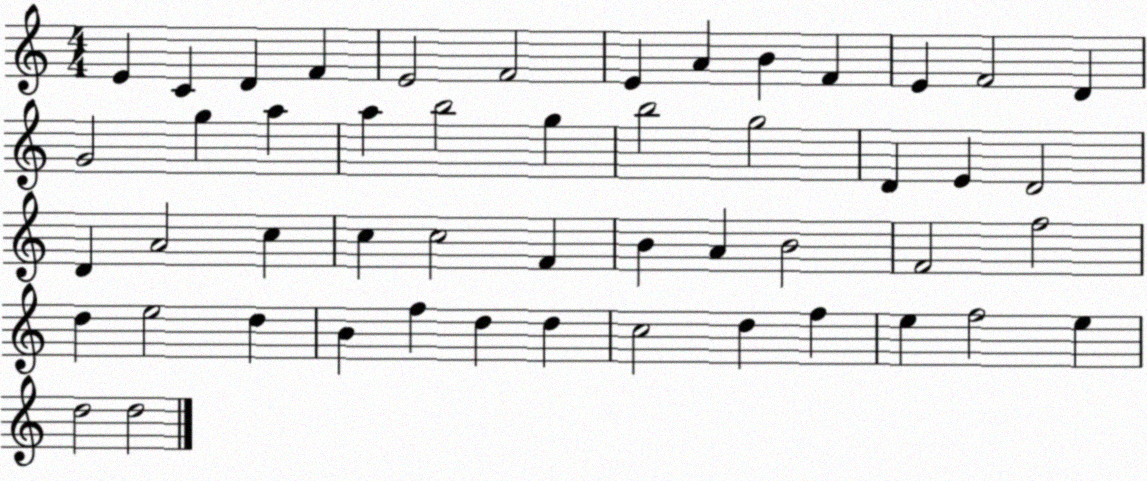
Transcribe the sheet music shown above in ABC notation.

X:1
T:
M:4/4
L:1/8
K:C
E2 C2 D2 F2 | E4 F4 | E2 A2 B2 F2 | E2 F4 D2 |
G4 g2 a2 | a2 b4 g2 | b4 g4 | D2 E2 D4 |
D2 A4 c2 | c2 c4 F2 | B2 A2 B4 | F4 f4 |
d2 e4 d2 | B2 f2 d2 d2 | c4 d2 f2 | e2 f4 e2 |
d4 d4 |]